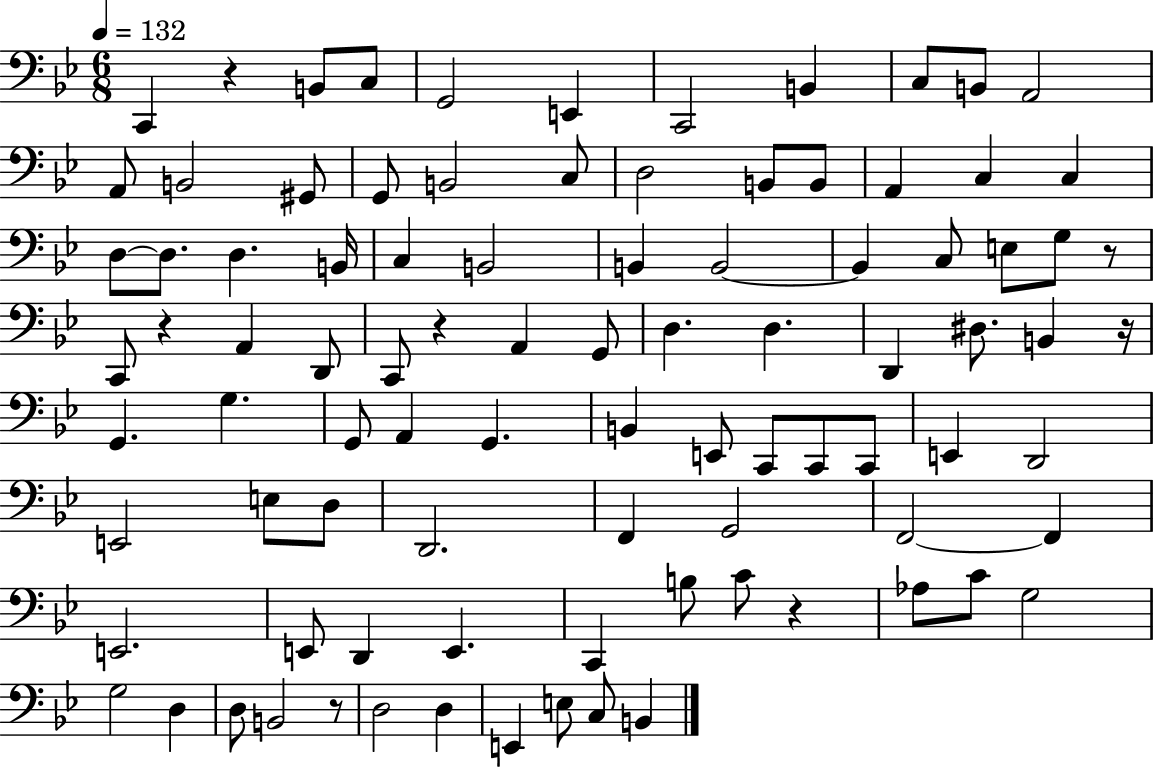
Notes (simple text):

C2/q R/q B2/e C3/e G2/h E2/q C2/h B2/q C3/e B2/e A2/h A2/e B2/h G#2/e G2/e B2/h C3/e D3/h B2/e B2/e A2/q C3/q C3/q D3/e D3/e. D3/q. B2/s C3/q B2/h B2/q B2/h B2/q C3/e E3/e G3/e R/e C2/e R/q A2/q D2/e C2/e R/q A2/q G2/e D3/q. D3/q. D2/q D#3/e. B2/q R/s G2/q. G3/q. G2/e A2/q G2/q. B2/q E2/e C2/e C2/e C2/e E2/q D2/h E2/h E3/e D3/e D2/h. F2/q G2/h F2/h F2/q E2/h. E2/e D2/q E2/q. C2/q B3/e C4/e R/q Ab3/e C4/e G3/h G3/h D3/q D3/e B2/h R/e D3/h D3/q E2/q E3/e C3/e B2/q